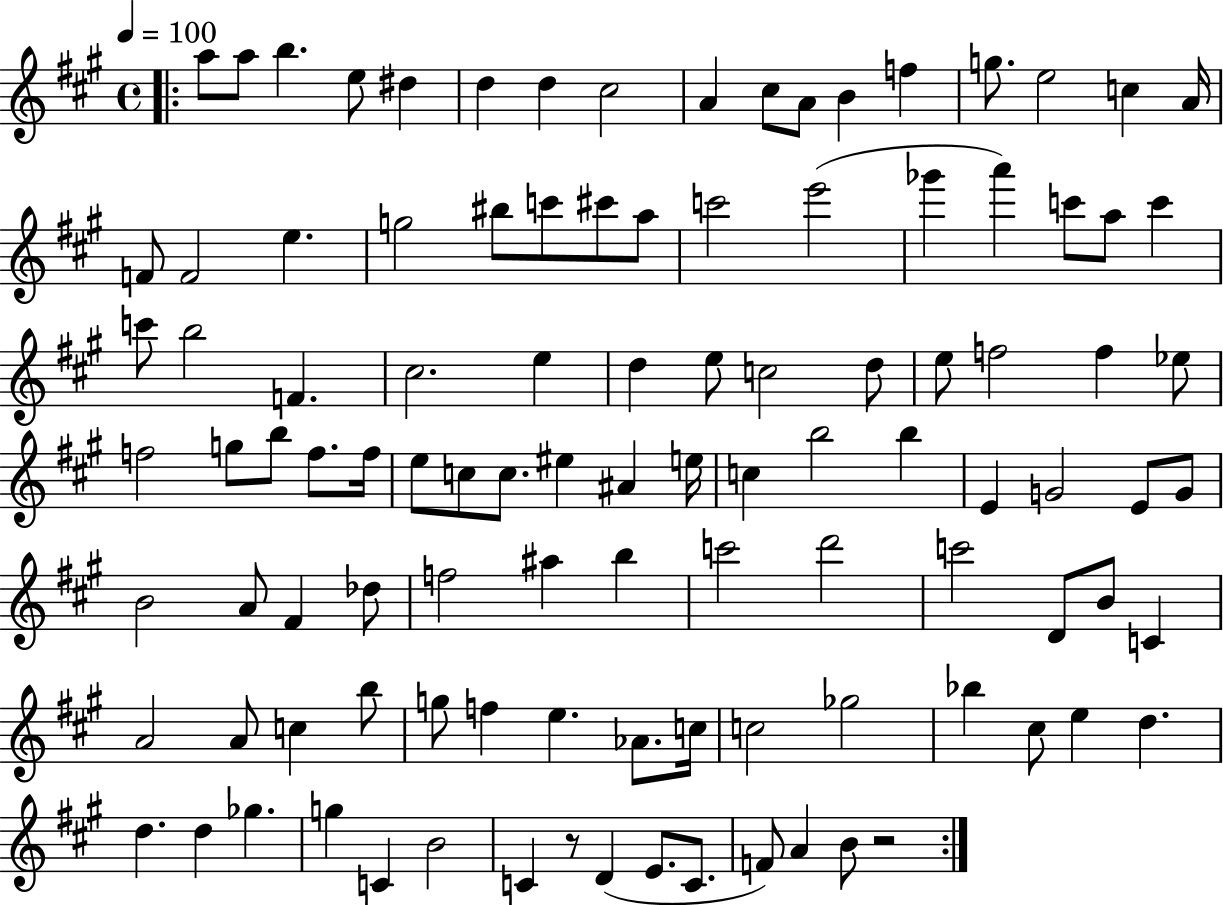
{
  \clef treble
  \time 4/4
  \defaultTimeSignature
  \key a \major
  \tempo 4 = 100
  \repeat volta 2 { \bar ".|:" a''8 a''8 b''4. e''8 dis''4 | d''4 d''4 cis''2 | a'4 cis''8 a'8 b'4 f''4 | g''8. e''2 c''4 a'16 | \break f'8 f'2 e''4. | g''2 bis''8 c'''8 cis'''8 a''8 | c'''2 e'''2( | ges'''4 a'''4) c'''8 a''8 c'''4 | \break c'''8 b''2 f'4. | cis''2. e''4 | d''4 e''8 c''2 d''8 | e''8 f''2 f''4 ees''8 | \break f''2 g''8 b''8 f''8. f''16 | e''8 c''8 c''8. eis''4 ais'4 e''16 | c''4 b''2 b''4 | e'4 g'2 e'8 g'8 | \break b'2 a'8 fis'4 des''8 | f''2 ais''4 b''4 | c'''2 d'''2 | c'''2 d'8 b'8 c'4 | \break a'2 a'8 c''4 b''8 | g''8 f''4 e''4. aes'8. c''16 | c''2 ges''2 | bes''4 cis''8 e''4 d''4. | \break d''4. d''4 ges''4. | g''4 c'4 b'2 | c'4 r8 d'4( e'8. c'8. | f'8) a'4 b'8 r2 | \break }
}